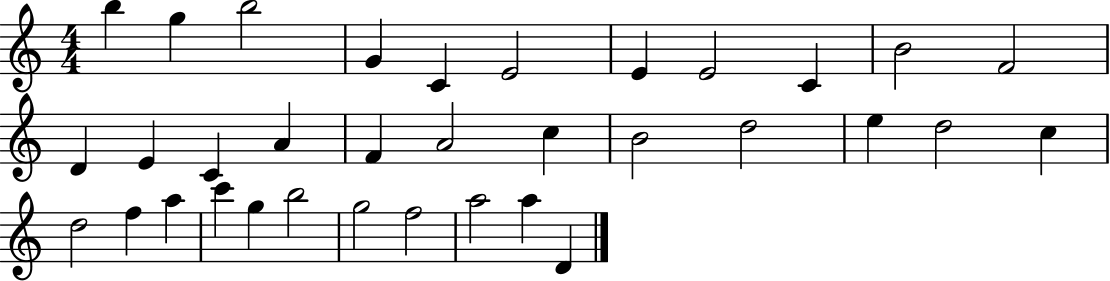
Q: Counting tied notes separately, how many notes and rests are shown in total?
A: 34